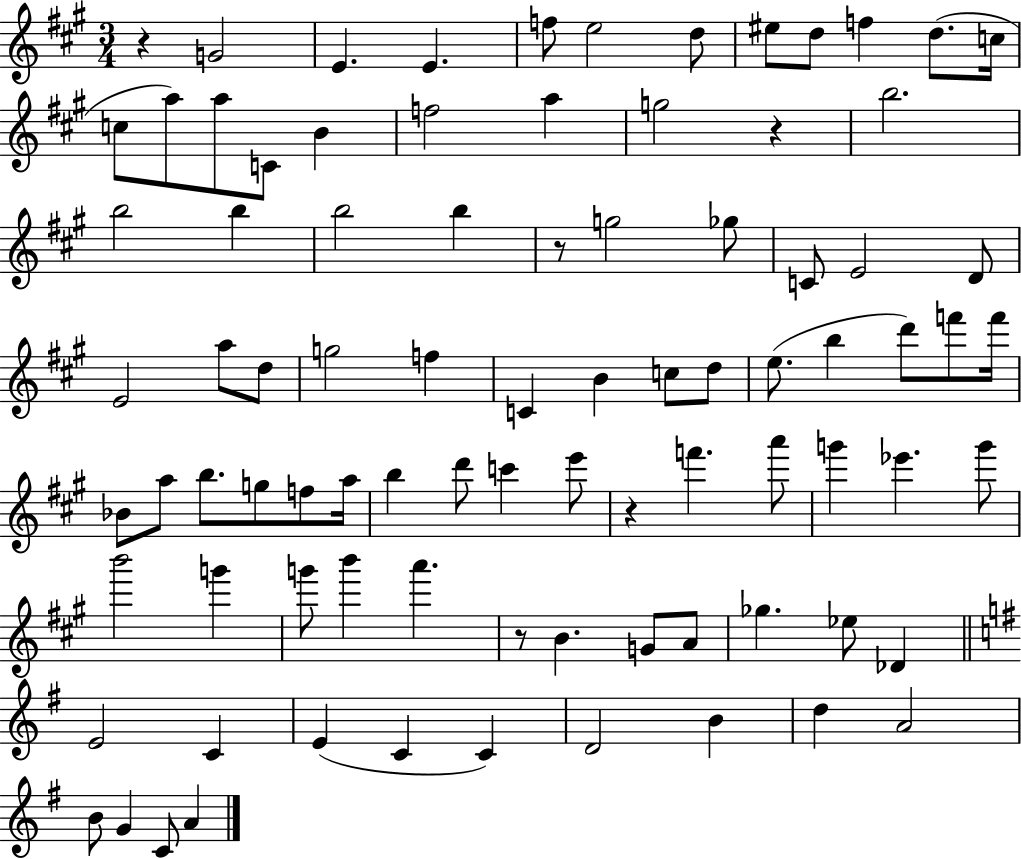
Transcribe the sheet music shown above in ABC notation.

X:1
T:
M:3/4
L:1/8
K:A
z2 =G4 | E3 E3 | =f e4 d | ^e d =f2 (d3/2 =c/2 |
=c a) a =C B2 | =f4 a2 | =g4 z2 | b6 |
b4 b2 | b4 b2 | z =g4 _g | =C E4 D |
E4 a d | =g4 =f2 | =C2 B2 =c d | (e3/2 b2 d') =f' =f'/2 |
_B a =b3/2 =g =f a/2 | b2 d' =c'2 e' | z2 =f'3 a' | =g'2 _e'3 =g' |
b'4 =g'2 | =g' b'2 a'3 | z B3 =G A | _g3 _e _D2 ||
K:Em
E4 C2 | (E2 C2 C2) | D4 B2 | d2 A4 |
B G2 C A2 |]